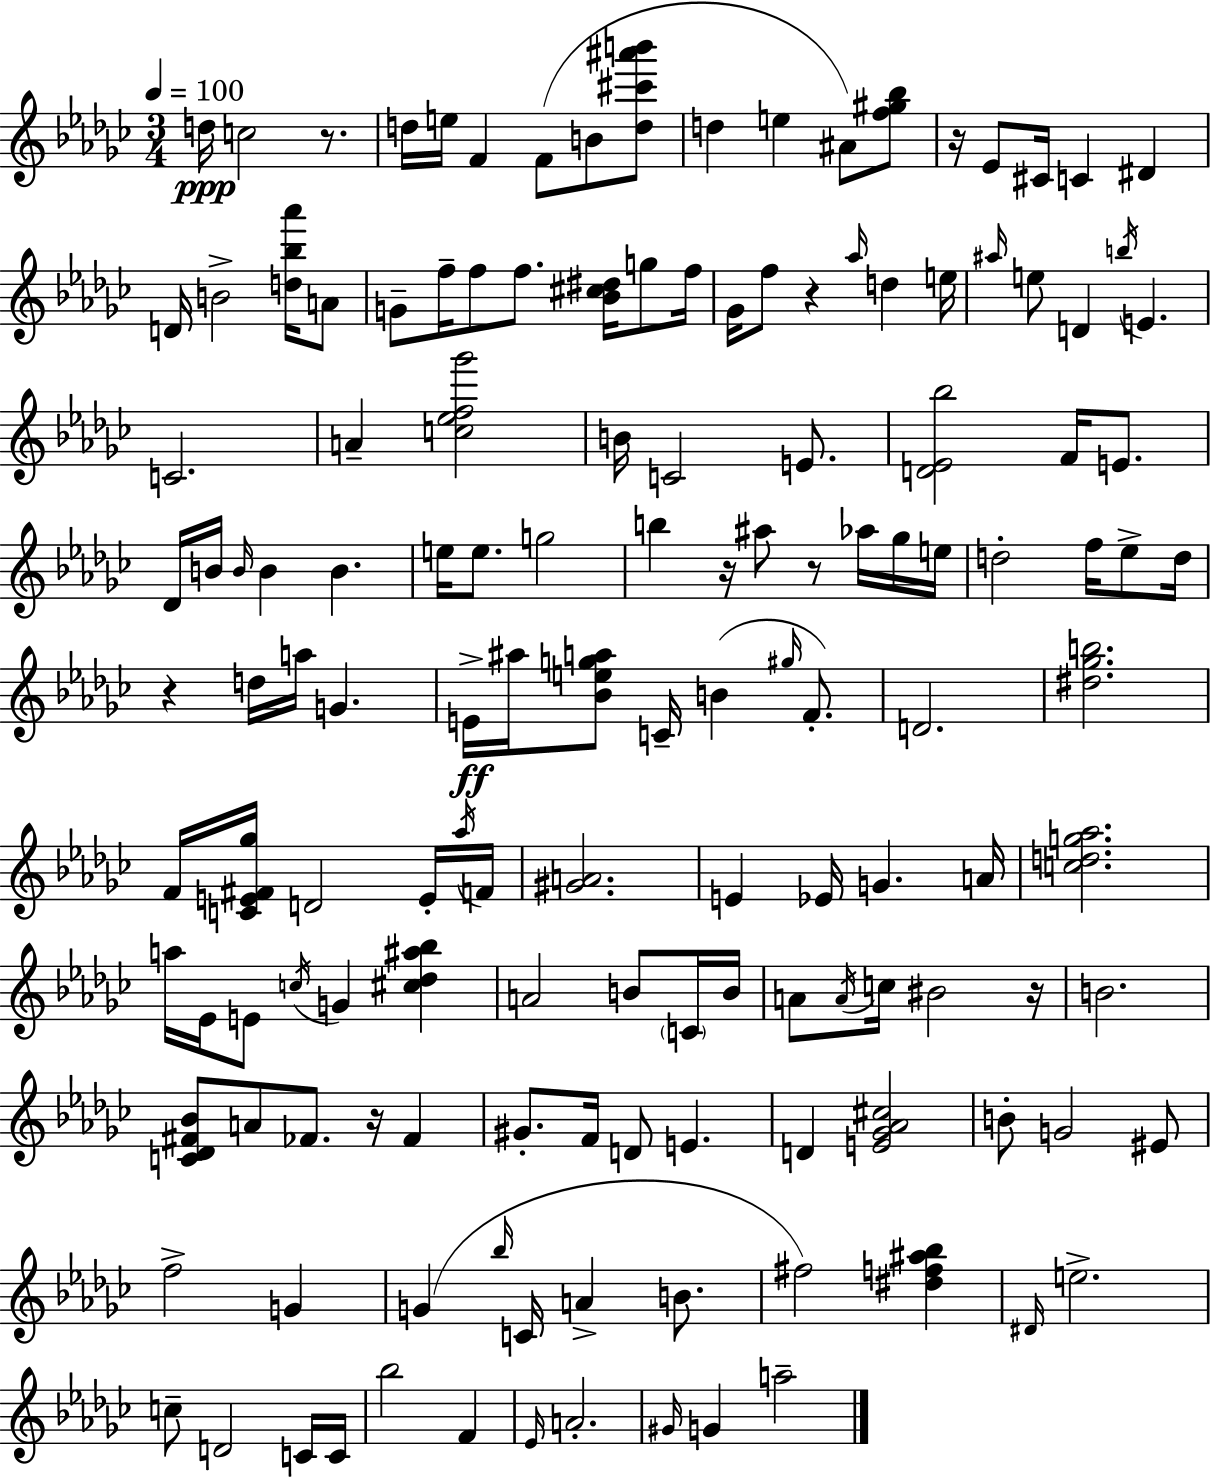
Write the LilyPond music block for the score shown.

{
  \clef treble
  \numericTimeSignature
  \time 3/4
  \key ees \minor
  \tempo 4 = 100
  d''16\ppp c''2 r8. | d''16 e''16 f'4 f'8( b'8 <d'' cis''' ais''' b'''>8 | d''4 e''4 ais'8) <f'' gis'' bes''>8 | r16 ees'8 cis'16 c'4 dis'4 | \break d'16 b'2-> <d'' bes'' aes'''>16 a'8 | g'8-- f''16-- f''8 f''8. <bes' cis'' dis''>16 g''8 f''16 | ges'16 f''8 r4 \grace { aes''16 } d''4 e''16 | \grace { ais''16 } e''8 d'4 \acciaccatura { b''16 } e'4. | \break c'2. | a'4-- <c'' ees'' f'' ges'''>2 | b'16 c'2 e'8. | <d' ees' bes''>2 f'16 e'8. | \break des'16 b'16 \grace { b'16 } b'4 b'4. | e''16 e''8. g''2 | b''4 r16 ais''8 r8 aes''16 ges''16 e''16 | d''2-. f''16 ees''8-> d''16 | \break r4 d''16 a''16 g'4. | e'16->\ff ais''16 <bes' e'' g'' a''>8 c'16-- b'4( \grace { gis''16 } f'8.-.) | d'2. | <dis'' ges'' b''>2. | \break f'16 <c' e' fis' ges''>16 d'2 e'16-. \acciaccatura { aes''16 } f'16 | <gis' a'>2. | e'4 ees'16 g'4. a'16 | <c'' d'' g'' aes''>2. | \break a''16 ees'16 e'8 \acciaccatura { c''16 } g'4 <cis'' des'' ais'' bes''>4 | a'2 b'8 \parenthesize c'16 b'16 | a'8 \acciaccatura { a'16 } c''16 bis'2 r16 | b'2. | \break <c' des' fis' bes'>8 a'8 fes'8. r16 fes'4 | gis'8.-. f'16 d'8 e'4. | d'4 <e' ges' aes' cis''>2 | b'8-. g'2 eis'8 | \break f''2-> g'4 | g'4( \grace { bes''16 } c'16 a'4-> b'8. | fis''2) <dis'' f'' ais'' bes''>4 | \grace { dis'16 } e''2.-> | \break c''8-- d'2 c'16 c'16 | bes''2 f'4 | \grace { ees'16 } a'2.-. | \grace { gis'16 } g'4 a''2-- | \break \bar "|."
}